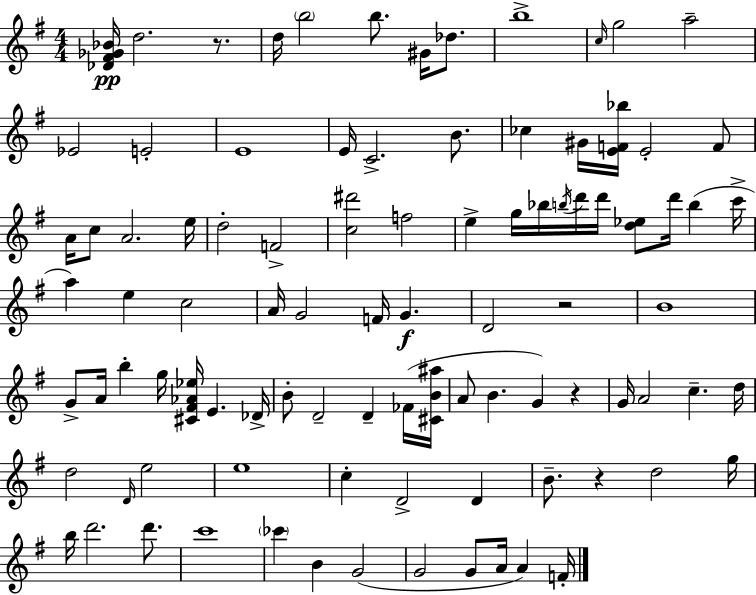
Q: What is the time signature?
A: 4/4